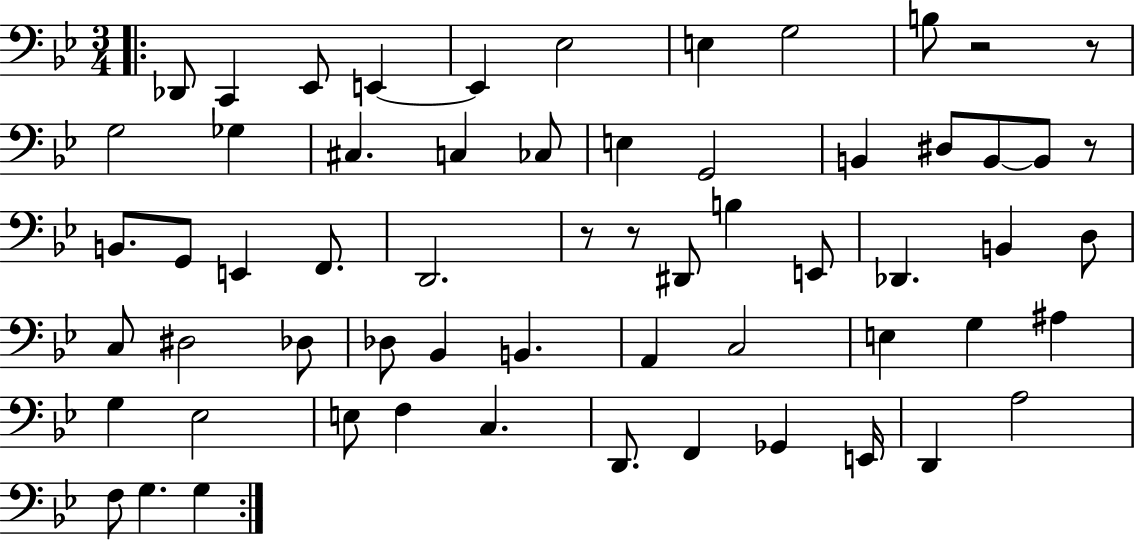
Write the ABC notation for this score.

X:1
T:
M:3/4
L:1/8
K:Bb clef=bass
|: _D,, C,,2 E,, =E,,2- | =E,,2 _E,4 | =E,2 G,4 | =B, z4 z |
G,4 _G,2 | ^C,3 =C,2 _C, | =E,2 G,,4 | =B,,2 ^D, =B,,- =B,, z |
=B,,3/2 G,, =E,,2 F,,3/2 | D,,6 | z z ^D,, =B,2 =E,, | _D,,3 =B,,2 =D, |
C, ^D,4 _D, | _D, B,,2 =B,,3 | A,,2 C,4 | =E,2 G,2 ^A,2 |
G,2 E,4 | =E, F,2 C,3 | D,,3/2 F,,2 _G,,2 =E,,/2 | D,,2 A,4 |
F, G,3 G,2 :|